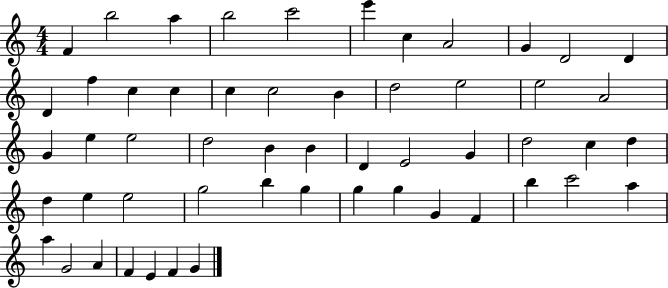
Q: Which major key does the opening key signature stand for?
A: C major